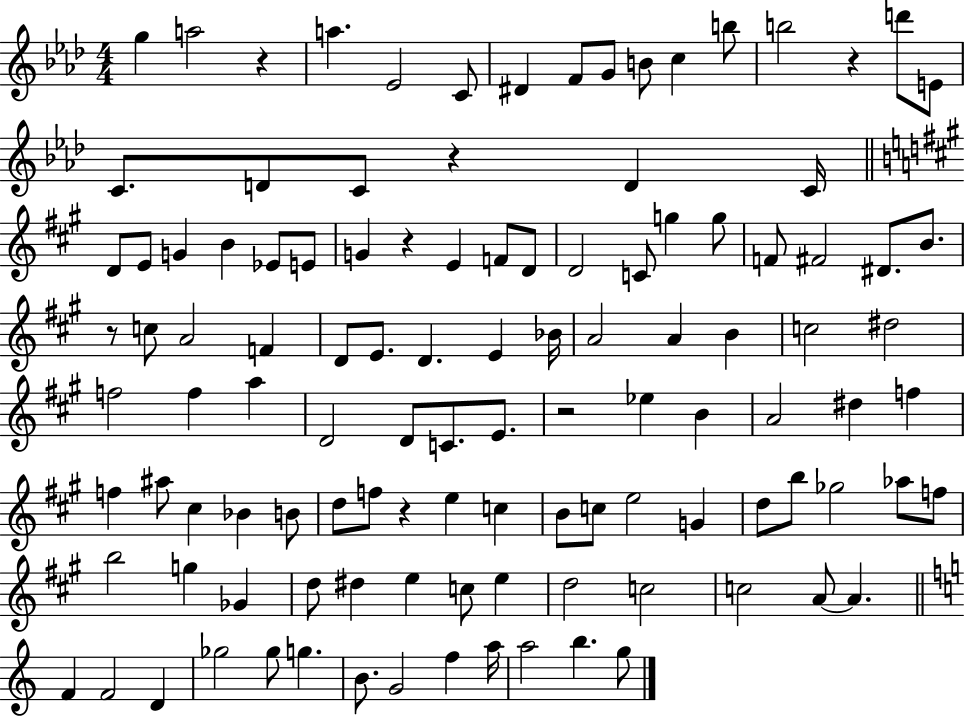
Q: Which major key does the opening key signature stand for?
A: Ab major